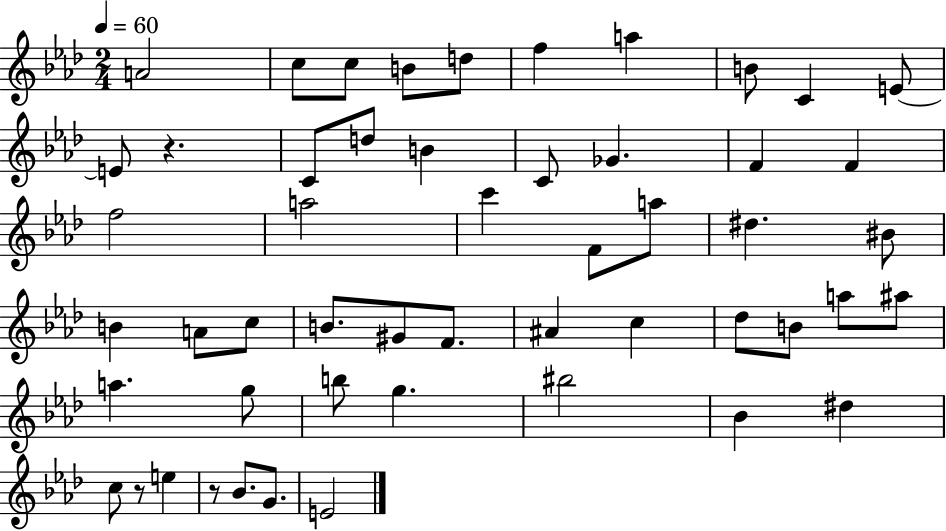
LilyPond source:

{
  \clef treble
  \numericTimeSignature
  \time 2/4
  \key aes \major
  \tempo 4 = 60
  a'2 | c''8 c''8 b'8 d''8 | f''4 a''4 | b'8 c'4 e'8~ | \break e'8 r4. | c'8 d''8 b'4 | c'8 ges'4. | f'4 f'4 | \break f''2 | a''2 | c'''4 f'8 a''8 | dis''4. bis'8 | \break b'4 a'8 c''8 | b'8. gis'8 f'8. | ais'4 c''4 | des''8 b'8 a''8 ais''8 | \break a''4. g''8 | b''8 g''4. | bis''2 | bes'4 dis''4 | \break c''8 r8 e''4 | r8 bes'8. g'8. | e'2 | \bar "|."
}